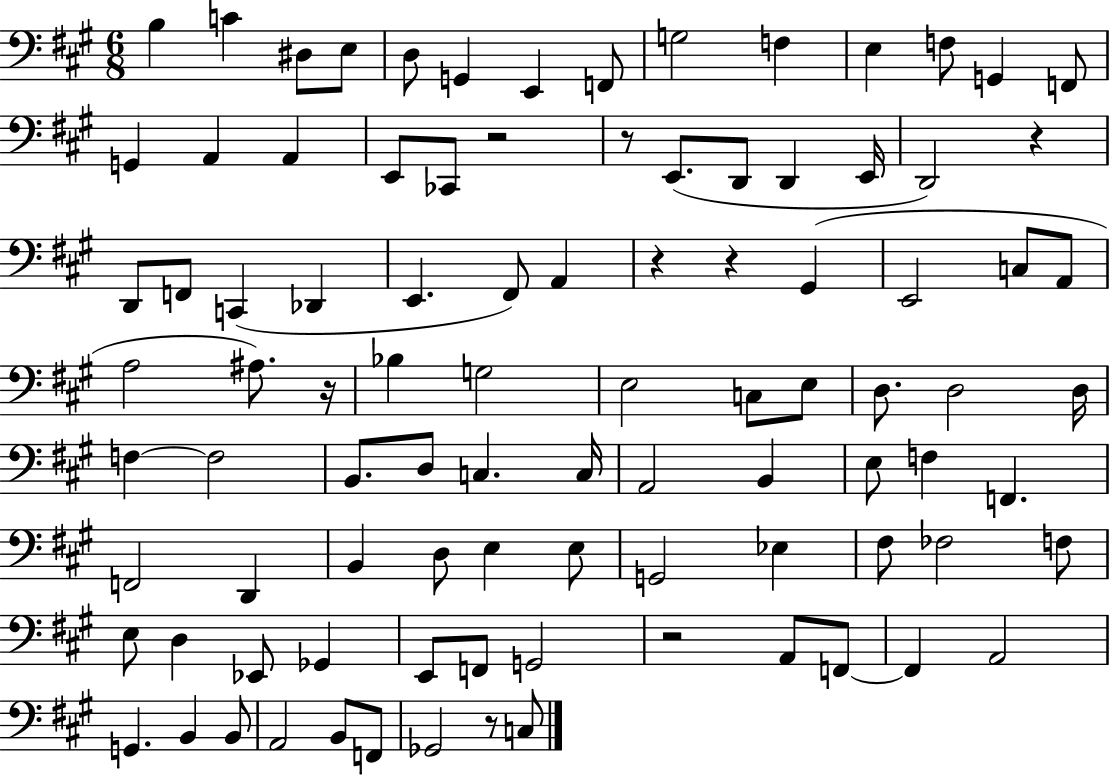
X:1
T:
M:6/8
L:1/8
K:A clef=bass
B,2 =C2 ^D, E, | D, =G,,2 E,,2 =F,, | =G,4 =F,2 | E,2 =F, =G,,2 =F,, |
=G,,2 A,,2 A,,2 | E,, _C,, z4 | z (E,,3/2 D,, D,,2 E,,/2 | D,,4) z2 |
D,, =F,, (=C,,2 _D,,2 | E,,3 F,,) A,,2 | z2 z2 (G,,2 | E,,4 =C, A,, |
A,4 ^A,3/2) z/2 | _B,2 =G,4 | E,4 =C, E, | D,3/2 D,4 D,/2 |
=F,2- =F,4 | B,,3/2 D, =C,3 =C,/2 | A,,4 B,,2 | E, =F,2 =F,,3 |
=F,,4 D,,2 | B,,2 D, E,2 E, | =G,,4 _E,2 | F, _F,4 =F, |
E, D,2 _E,, _G,,2 | E,, =F,, =G,,4 | z4 A,, =F,,- | =F,,2 A,,4 |
=G,,3 B,,2 B,, | A,,4 B,, =F,, | _G,,4 z =C, |]